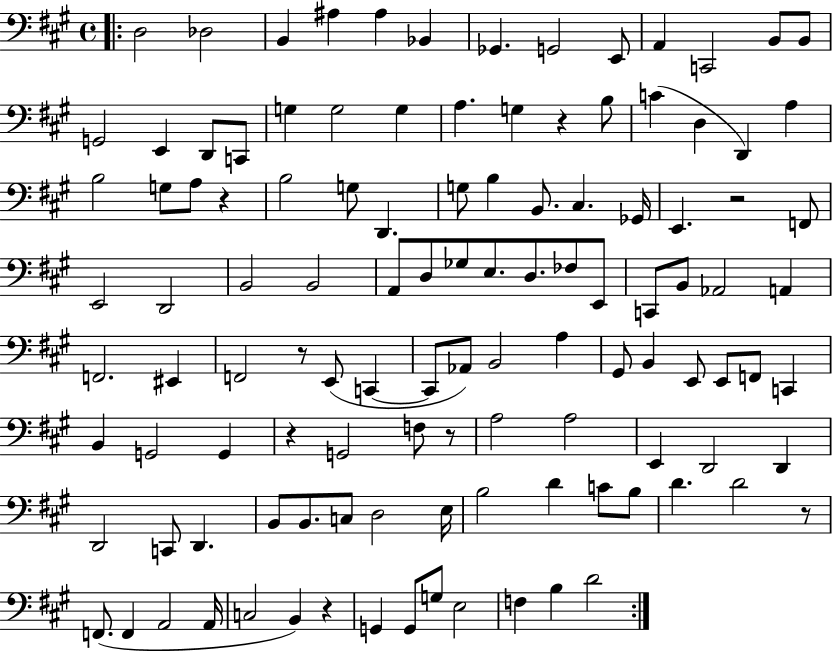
X:1
T:
M:C
L:1/8
K:A clef=bass
|: D,4 _D,4 | B,,2 ^A,2 ^A,2 _B,,2 | _G,,3 =G,,4 E,, | A,,2 =C,,4 B,, B,, |
=G,,4 E,,2 D,, =C,, | =G,2 =G,4 =G,2 | A,3 =G,2 z2 B, | (=C2 D,2 D,,2) A,2 |
B,4 =G, A, z2 | B,4 =G, D,,3 | =G, B,2 B,,3/2 C,3 _G,,/2 | E,,3 z4 =F,, |
E,,4 D,,4 | B,,4 B,,4 | A,, D, _G, E,3/2 D,3/2 _F, E,, | =C,, B,, _A,,4 =A,,2 |
=F,,6 ^E,,2 | =F,,4 z (E,, =C,,2- | =C,, _A,,) B,,4 =A,2 | G,, B,,2 E,, E,, =F,, =C,,2 |
B,,2 =G,,4 =G,,2 | z2 =G,,4 =F, z | A,4 A,4 | E,,2 D,,4 D,,2 |
D,,4 =C,, D,,3 | B,, B,,3/2 =C, D,4 E,/2 | B,4 D2 =C B, | D3 D4 z |
(=F,,3/2 =F,,2 A,,4 A,,/2 | =C,4 B,,2) z2 | =G,,2 =G,, =G, E,4 | =F,2 B,2 D4 :|